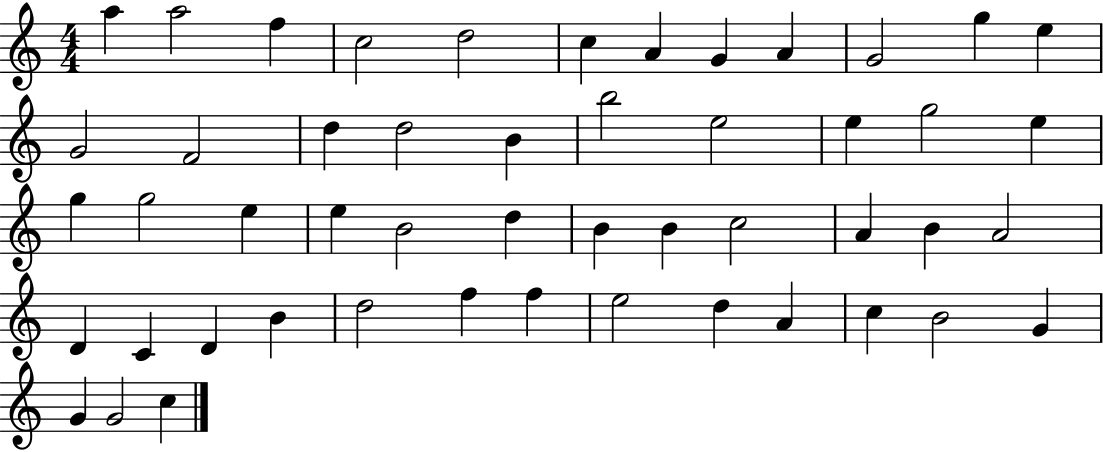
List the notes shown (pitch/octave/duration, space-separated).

A5/q A5/h F5/q C5/h D5/h C5/q A4/q G4/q A4/q G4/h G5/q E5/q G4/h F4/h D5/q D5/h B4/q B5/h E5/h E5/q G5/h E5/q G5/q G5/h E5/q E5/q B4/h D5/q B4/q B4/q C5/h A4/q B4/q A4/h D4/q C4/q D4/q B4/q D5/h F5/q F5/q E5/h D5/q A4/q C5/q B4/h G4/q G4/q G4/h C5/q